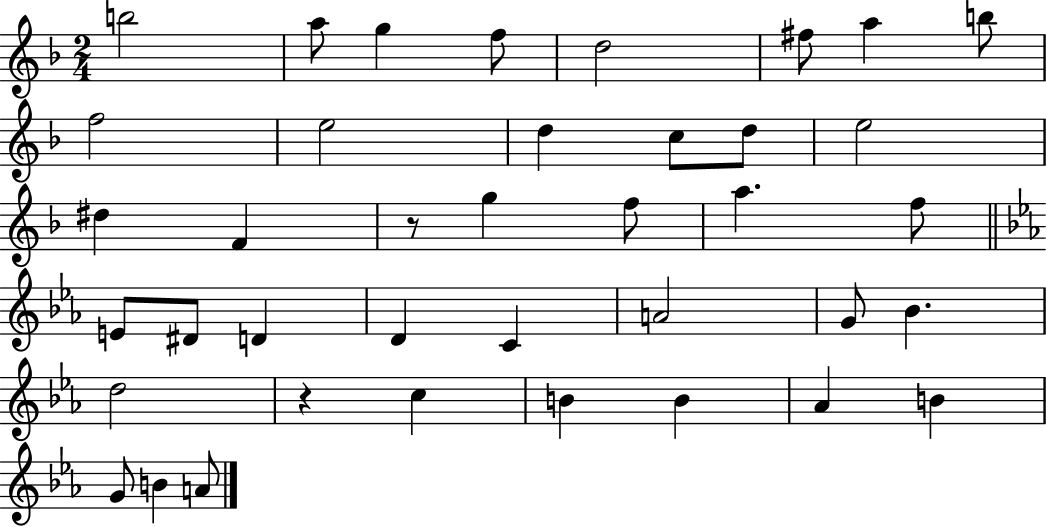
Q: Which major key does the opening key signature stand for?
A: F major